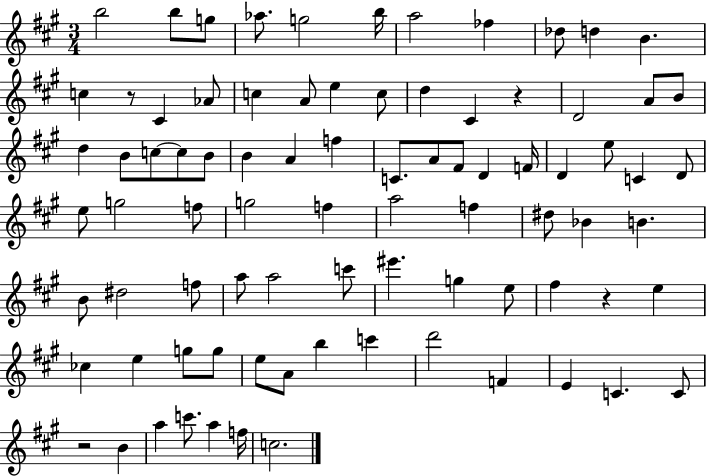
B5/h B5/e G5/e Ab5/e. G5/h B5/s A5/h Fb5/q Db5/e D5/q B4/q. C5/q R/e C#4/q Ab4/e C5/q A4/e E5/q C5/e D5/q C#4/q R/q D4/h A4/e B4/e D5/q B4/e C5/e C5/e B4/e B4/q A4/q F5/q C4/e. A4/e F#4/e D4/q F4/s D4/q E5/e C4/q D4/e E5/e G5/h F5/e G5/h F5/q A5/h F5/q D#5/e Bb4/q B4/q. B4/e D#5/h F5/e A5/e A5/h C6/e E#6/q. G5/q E5/e F#5/q R/q E5/q Cb5/q E5/q G5/e G5/e E5/e A4/e B5/q C6/q D6/h F4/q E4/q C4/q. C4/e R/h B4/q A5/q C6/e. A5/q F5/s C5/h.